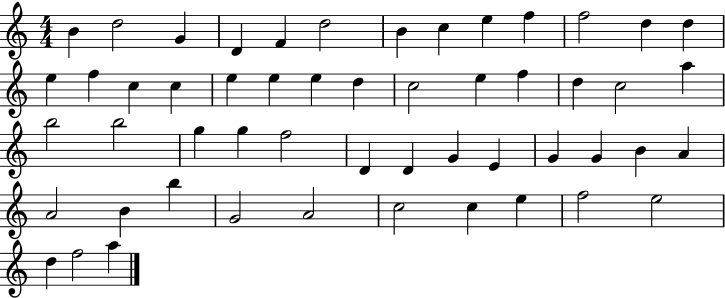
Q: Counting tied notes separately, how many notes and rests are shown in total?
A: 53